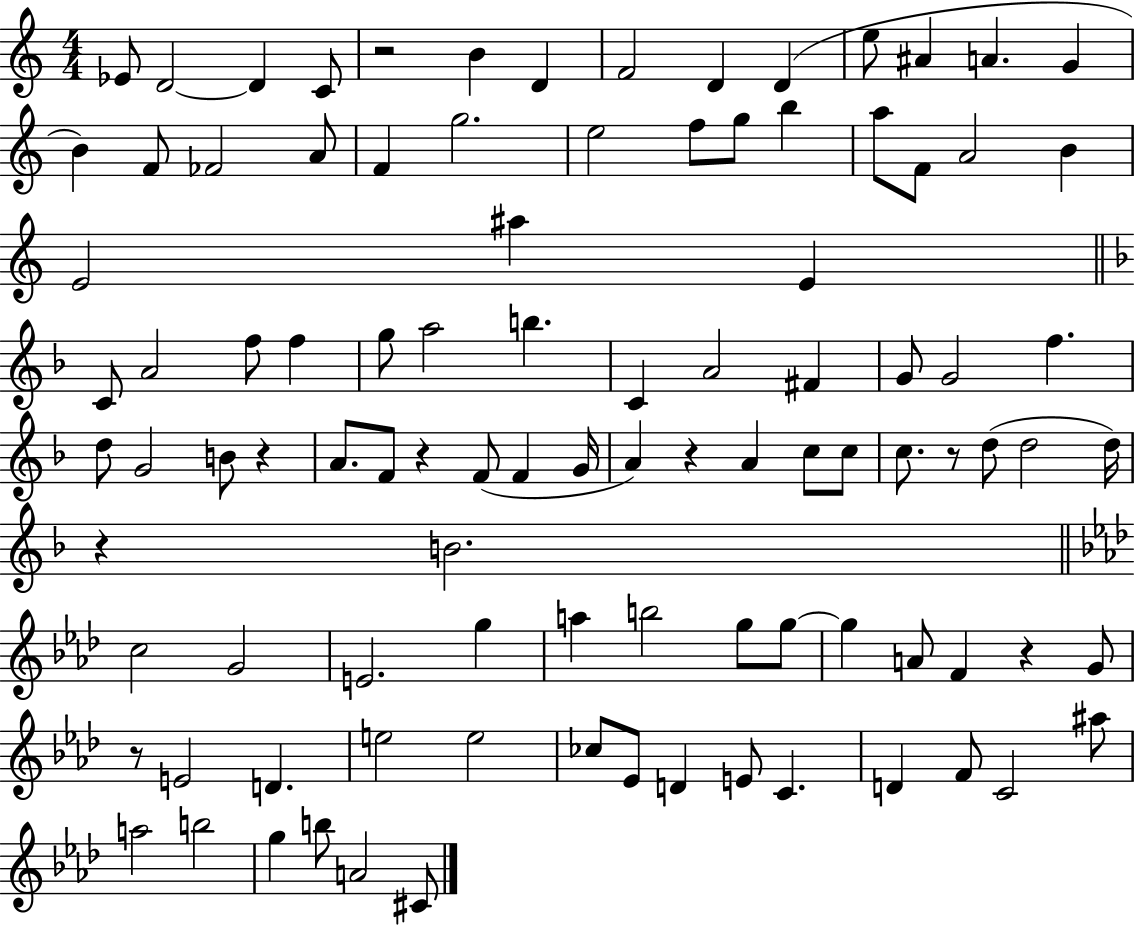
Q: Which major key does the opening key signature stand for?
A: C major